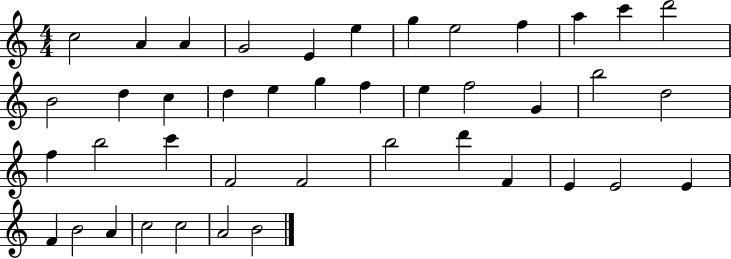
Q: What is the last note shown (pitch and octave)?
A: B4